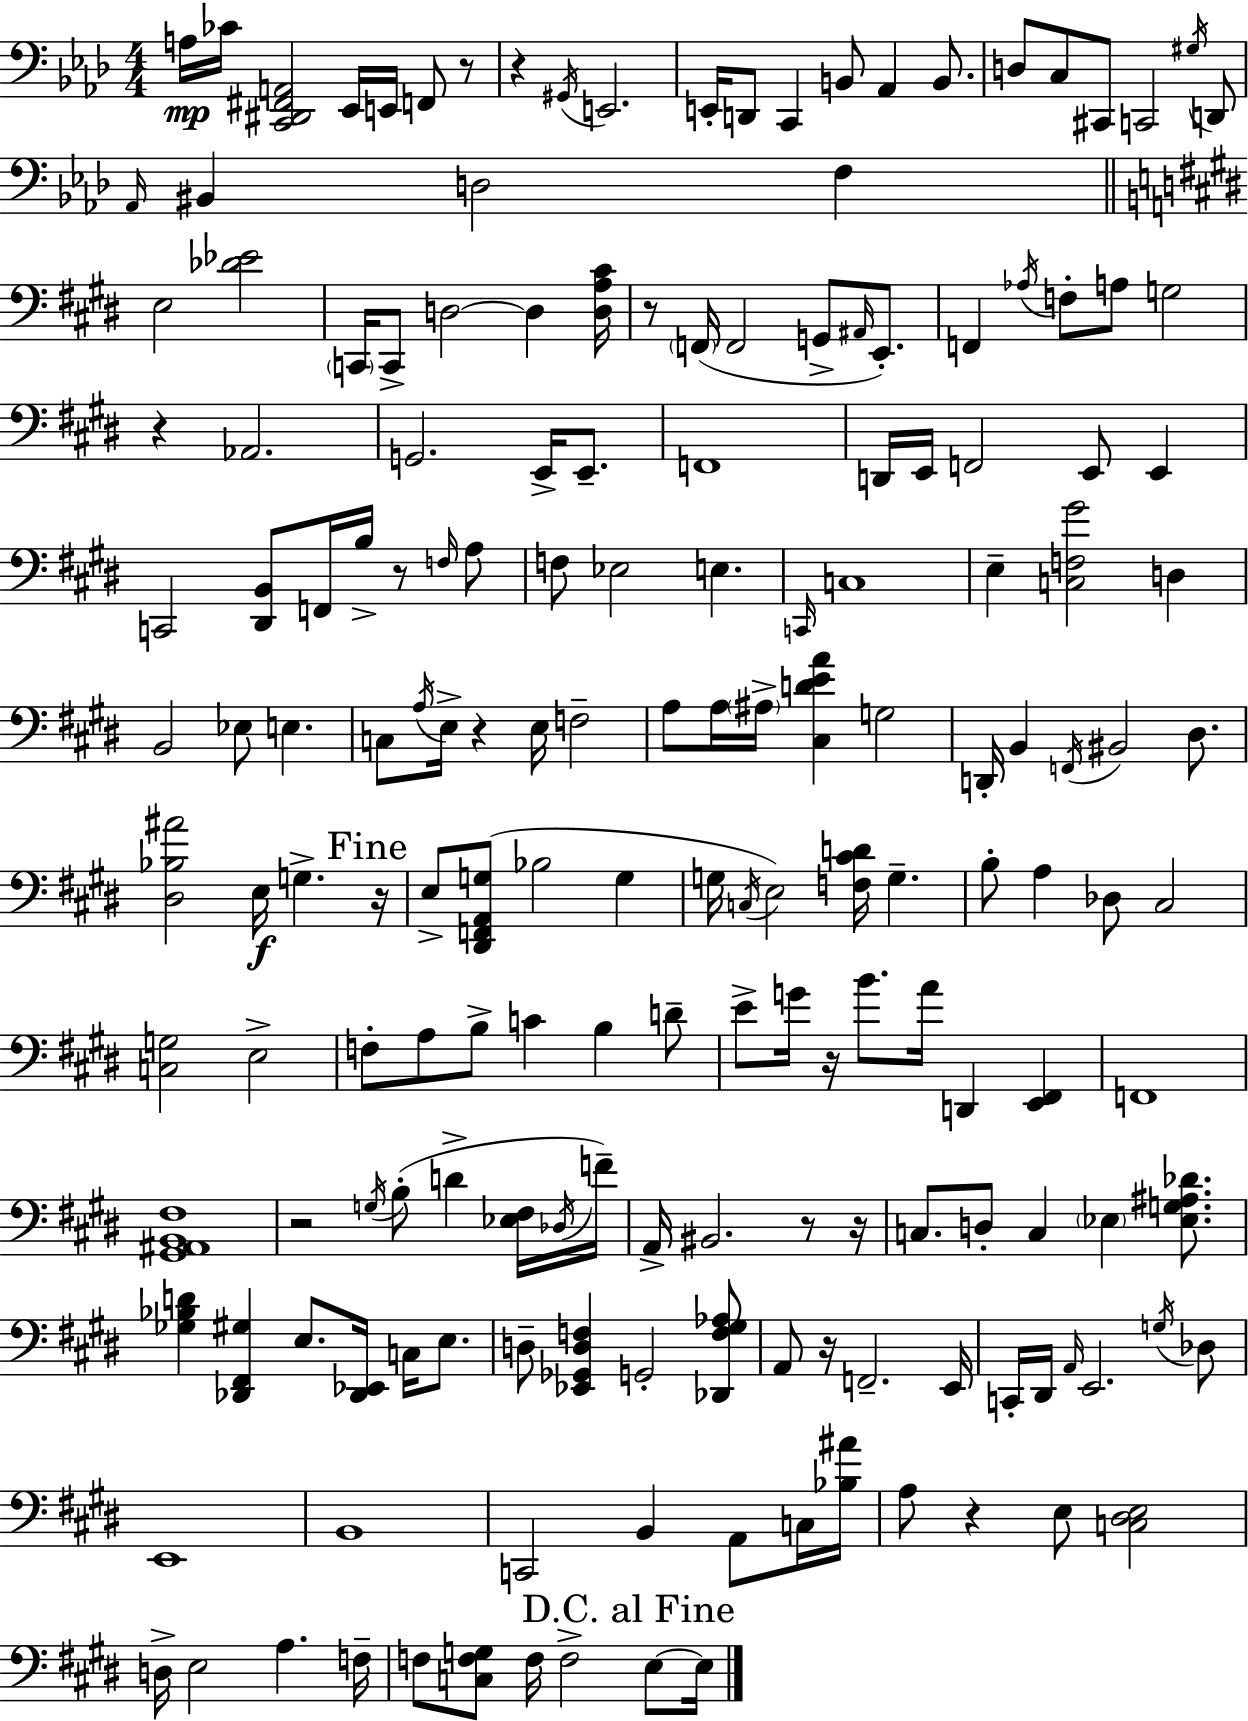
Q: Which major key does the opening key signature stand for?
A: Ab major